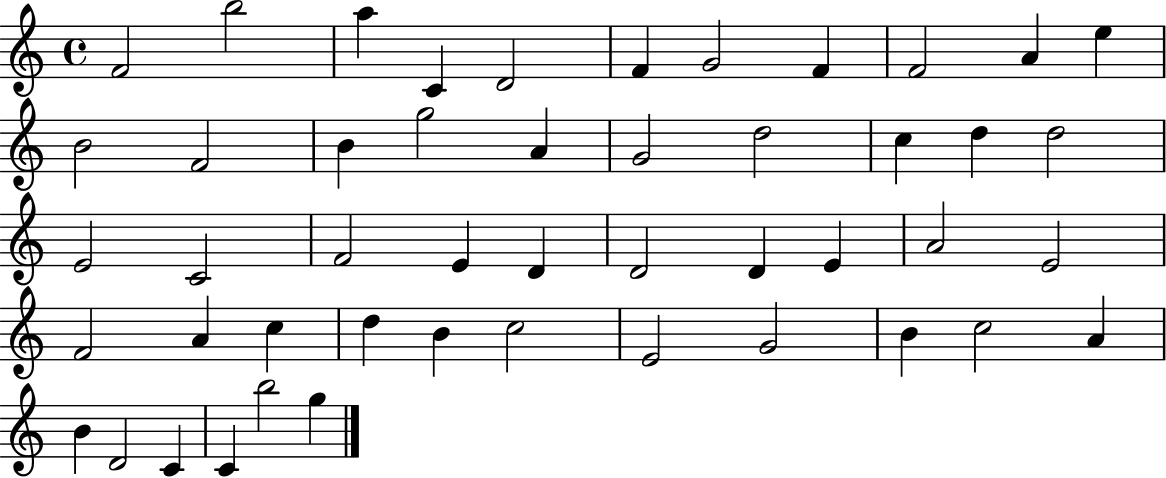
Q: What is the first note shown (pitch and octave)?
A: F4